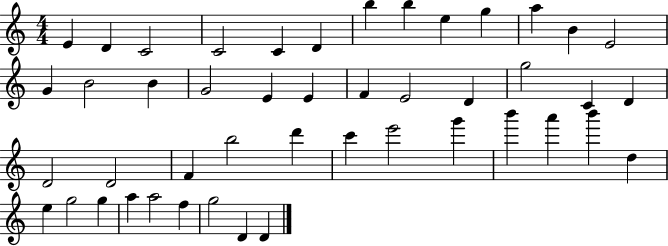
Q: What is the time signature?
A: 4/4